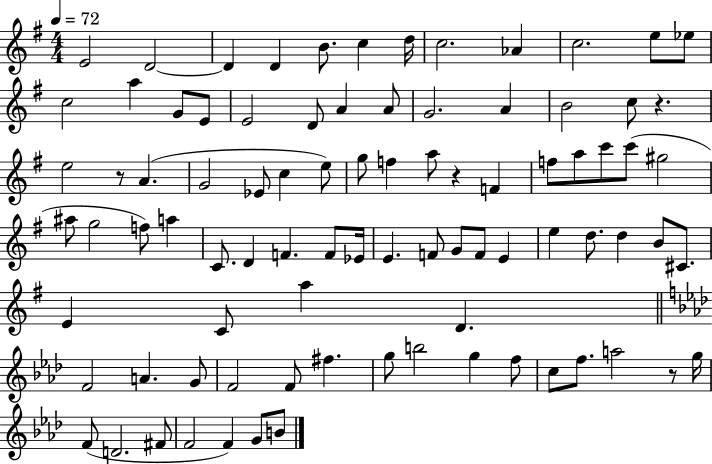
X:1
T:
M:4/4
L:1/8
Q:1/4=72
K:G
E4 D4- | D2 D2 B3/2 c2 d/2 | c6 _A2 | c6 e _e |
c4 a2 G E | E4 D A2 A | G6 A2 | B4 c z3 |
e4 z (A3 | G4 _E c2 =e) | g =f2 a z2 =F2 | =f a c' (c' ^g4 |
^a g4 =f) =a2 | C3/2 D2 =F3 =F _E/2 | E3 =F G =F E2 | e2 d3/2 d2 B ^C3/2 |
E2 C a2 D3 ||
K:Fm
F4 =A3 G | F4 F ^f3 | g =b4 g2 f | c f3/2 =a4 z g/2 |
(F =D6 ^F | F4 F2) G =B |]